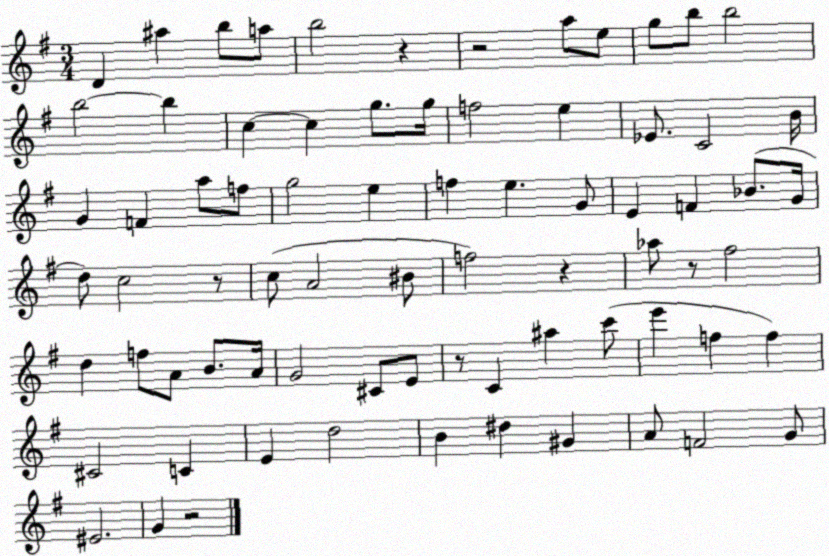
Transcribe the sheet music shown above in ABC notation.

X:1
T:
M:3/4
L:1/8
K:G
D2 ^a2 b =a | b4 z2 | z4 a e | g b b4 |
b4- b2 | c2- c2 g3/2 g/2 | =f4 e2 | _E3/2 C4 B/2 |
G2 =F2 a =f | g4 e2 | =f2 e3 G | E2 =F2 (_B3/2 G/2 |
d) c4 z | (c A4 ^B | =f4) z2 | _a z f4 |
d2 =f A B3/2 A/2 | G4 ^C E | z C2 ^a2 (c' | e'2 =f2 =f2) |
^C4 =C2 | E2 d4 | B2 ^d2 ^G2 | A =F4 G |
^E6 | G2 z4 |]